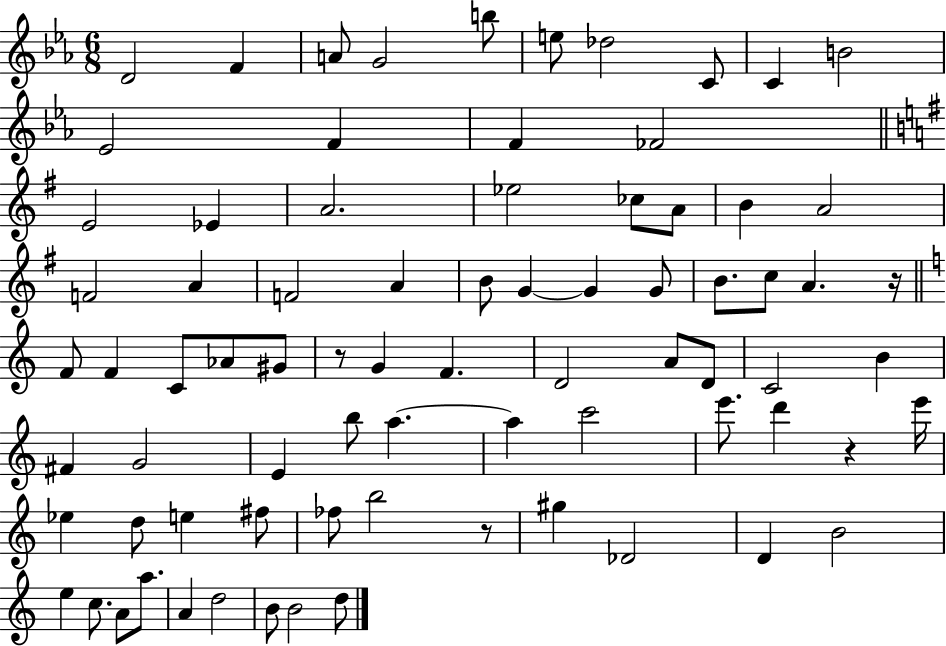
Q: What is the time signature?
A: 6/8